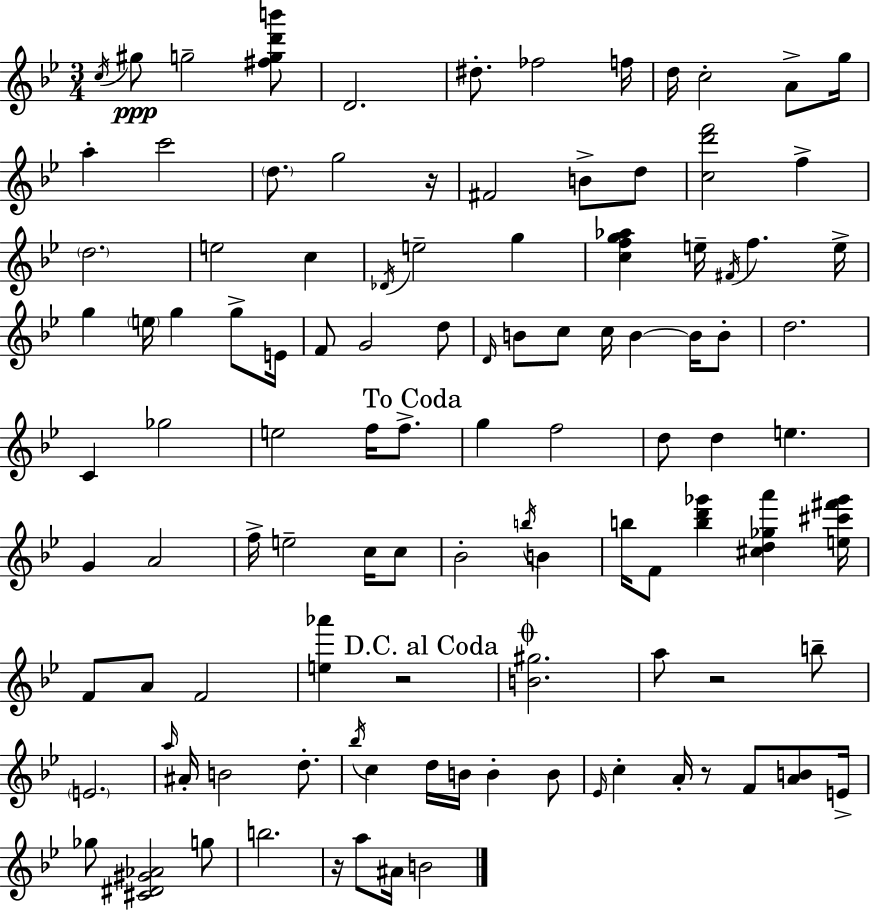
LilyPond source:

{
  \clef treble
  \numericTimeSignature
  \time 3/4
  \key g \minor
  \acciaccatura { c''16 }\ppp gis''8 g''2-- <fis'' g'' d''' b'''>8 | d'2. | dis''8.-. fes''2 f''16 | d''16 c''2-. a'8-> g''16 | \break a''4-. c'''2 | \parenthesize d''8. g''2 r16 | fis'2 b'8-> d''8 | <c'' d''' f'''>2 f''4-> | \break \parenthesize d''2. | e''2 c''4 | \acciaccatura { des'16 } e''2-- g''4 | <c'' f'' g'' aes''>4 e''16-- \acciaccatura { fis'16 } f''4. e''16-> | \break g''4 \parenthesize e''16 g''4 g''8-> e'16 | f'8 g'2 d''8 | \grace { d'16 } b'8 c''8 c''16 b'4~ b'16 b'8-. | d''2. | \break c'4 ges''2 | e''2 f''16 f''8.-> | \once \override Score.RehearsalMark.break-visibility = #begin-of-line-invisible \once \override Score.RehearsalMark.self-alignment-X = #RIGHT \mark "To Coda" g''4 f''2 | d''8 d''4 e''4. | \break g'4 a'2 | f''16-> e''2-- c''16 c''8 | bes'2-. \acciaccatura { b''16 } b'4 | b''16 f'8 <b'' d''' ges'''>4 <cis'' d'' ges'' a'''>4 <e'' cis''' fis''' ges'''>16 | \break f'8 a'8 f'2 | <e'' aes'''>4 r2 | \once \override Score.RehearsalMark.break-visibility = #begin-of-line-invisible \once \override Score.RehearsalMark.self-alignment-X = #RIGHT \mark "D.C. al Coda" <>^\markup { \musicglyph "scripts.coda" } <b' gis''>2. | a''8 r2 b''8-- | \break \parenthesize e'2. | \grace { a''16 } ais'16-. b'2 d''8.-. | \acciaccatura { bes''16 } c''4 d''16 b'16 b'4-. b'8 | \grace { ees'16 } c''4-. a'16-. r8 f'8 <a' b'>8 e'16-> | \break ges''8 <cis' dis' gis' aes'>2 g''8 | b''2. | r16 a''8 ais'16 b'2 | \bar "|."
}